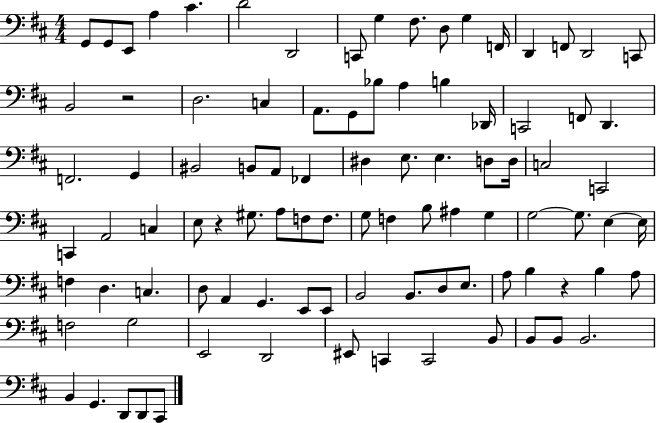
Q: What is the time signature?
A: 4/4